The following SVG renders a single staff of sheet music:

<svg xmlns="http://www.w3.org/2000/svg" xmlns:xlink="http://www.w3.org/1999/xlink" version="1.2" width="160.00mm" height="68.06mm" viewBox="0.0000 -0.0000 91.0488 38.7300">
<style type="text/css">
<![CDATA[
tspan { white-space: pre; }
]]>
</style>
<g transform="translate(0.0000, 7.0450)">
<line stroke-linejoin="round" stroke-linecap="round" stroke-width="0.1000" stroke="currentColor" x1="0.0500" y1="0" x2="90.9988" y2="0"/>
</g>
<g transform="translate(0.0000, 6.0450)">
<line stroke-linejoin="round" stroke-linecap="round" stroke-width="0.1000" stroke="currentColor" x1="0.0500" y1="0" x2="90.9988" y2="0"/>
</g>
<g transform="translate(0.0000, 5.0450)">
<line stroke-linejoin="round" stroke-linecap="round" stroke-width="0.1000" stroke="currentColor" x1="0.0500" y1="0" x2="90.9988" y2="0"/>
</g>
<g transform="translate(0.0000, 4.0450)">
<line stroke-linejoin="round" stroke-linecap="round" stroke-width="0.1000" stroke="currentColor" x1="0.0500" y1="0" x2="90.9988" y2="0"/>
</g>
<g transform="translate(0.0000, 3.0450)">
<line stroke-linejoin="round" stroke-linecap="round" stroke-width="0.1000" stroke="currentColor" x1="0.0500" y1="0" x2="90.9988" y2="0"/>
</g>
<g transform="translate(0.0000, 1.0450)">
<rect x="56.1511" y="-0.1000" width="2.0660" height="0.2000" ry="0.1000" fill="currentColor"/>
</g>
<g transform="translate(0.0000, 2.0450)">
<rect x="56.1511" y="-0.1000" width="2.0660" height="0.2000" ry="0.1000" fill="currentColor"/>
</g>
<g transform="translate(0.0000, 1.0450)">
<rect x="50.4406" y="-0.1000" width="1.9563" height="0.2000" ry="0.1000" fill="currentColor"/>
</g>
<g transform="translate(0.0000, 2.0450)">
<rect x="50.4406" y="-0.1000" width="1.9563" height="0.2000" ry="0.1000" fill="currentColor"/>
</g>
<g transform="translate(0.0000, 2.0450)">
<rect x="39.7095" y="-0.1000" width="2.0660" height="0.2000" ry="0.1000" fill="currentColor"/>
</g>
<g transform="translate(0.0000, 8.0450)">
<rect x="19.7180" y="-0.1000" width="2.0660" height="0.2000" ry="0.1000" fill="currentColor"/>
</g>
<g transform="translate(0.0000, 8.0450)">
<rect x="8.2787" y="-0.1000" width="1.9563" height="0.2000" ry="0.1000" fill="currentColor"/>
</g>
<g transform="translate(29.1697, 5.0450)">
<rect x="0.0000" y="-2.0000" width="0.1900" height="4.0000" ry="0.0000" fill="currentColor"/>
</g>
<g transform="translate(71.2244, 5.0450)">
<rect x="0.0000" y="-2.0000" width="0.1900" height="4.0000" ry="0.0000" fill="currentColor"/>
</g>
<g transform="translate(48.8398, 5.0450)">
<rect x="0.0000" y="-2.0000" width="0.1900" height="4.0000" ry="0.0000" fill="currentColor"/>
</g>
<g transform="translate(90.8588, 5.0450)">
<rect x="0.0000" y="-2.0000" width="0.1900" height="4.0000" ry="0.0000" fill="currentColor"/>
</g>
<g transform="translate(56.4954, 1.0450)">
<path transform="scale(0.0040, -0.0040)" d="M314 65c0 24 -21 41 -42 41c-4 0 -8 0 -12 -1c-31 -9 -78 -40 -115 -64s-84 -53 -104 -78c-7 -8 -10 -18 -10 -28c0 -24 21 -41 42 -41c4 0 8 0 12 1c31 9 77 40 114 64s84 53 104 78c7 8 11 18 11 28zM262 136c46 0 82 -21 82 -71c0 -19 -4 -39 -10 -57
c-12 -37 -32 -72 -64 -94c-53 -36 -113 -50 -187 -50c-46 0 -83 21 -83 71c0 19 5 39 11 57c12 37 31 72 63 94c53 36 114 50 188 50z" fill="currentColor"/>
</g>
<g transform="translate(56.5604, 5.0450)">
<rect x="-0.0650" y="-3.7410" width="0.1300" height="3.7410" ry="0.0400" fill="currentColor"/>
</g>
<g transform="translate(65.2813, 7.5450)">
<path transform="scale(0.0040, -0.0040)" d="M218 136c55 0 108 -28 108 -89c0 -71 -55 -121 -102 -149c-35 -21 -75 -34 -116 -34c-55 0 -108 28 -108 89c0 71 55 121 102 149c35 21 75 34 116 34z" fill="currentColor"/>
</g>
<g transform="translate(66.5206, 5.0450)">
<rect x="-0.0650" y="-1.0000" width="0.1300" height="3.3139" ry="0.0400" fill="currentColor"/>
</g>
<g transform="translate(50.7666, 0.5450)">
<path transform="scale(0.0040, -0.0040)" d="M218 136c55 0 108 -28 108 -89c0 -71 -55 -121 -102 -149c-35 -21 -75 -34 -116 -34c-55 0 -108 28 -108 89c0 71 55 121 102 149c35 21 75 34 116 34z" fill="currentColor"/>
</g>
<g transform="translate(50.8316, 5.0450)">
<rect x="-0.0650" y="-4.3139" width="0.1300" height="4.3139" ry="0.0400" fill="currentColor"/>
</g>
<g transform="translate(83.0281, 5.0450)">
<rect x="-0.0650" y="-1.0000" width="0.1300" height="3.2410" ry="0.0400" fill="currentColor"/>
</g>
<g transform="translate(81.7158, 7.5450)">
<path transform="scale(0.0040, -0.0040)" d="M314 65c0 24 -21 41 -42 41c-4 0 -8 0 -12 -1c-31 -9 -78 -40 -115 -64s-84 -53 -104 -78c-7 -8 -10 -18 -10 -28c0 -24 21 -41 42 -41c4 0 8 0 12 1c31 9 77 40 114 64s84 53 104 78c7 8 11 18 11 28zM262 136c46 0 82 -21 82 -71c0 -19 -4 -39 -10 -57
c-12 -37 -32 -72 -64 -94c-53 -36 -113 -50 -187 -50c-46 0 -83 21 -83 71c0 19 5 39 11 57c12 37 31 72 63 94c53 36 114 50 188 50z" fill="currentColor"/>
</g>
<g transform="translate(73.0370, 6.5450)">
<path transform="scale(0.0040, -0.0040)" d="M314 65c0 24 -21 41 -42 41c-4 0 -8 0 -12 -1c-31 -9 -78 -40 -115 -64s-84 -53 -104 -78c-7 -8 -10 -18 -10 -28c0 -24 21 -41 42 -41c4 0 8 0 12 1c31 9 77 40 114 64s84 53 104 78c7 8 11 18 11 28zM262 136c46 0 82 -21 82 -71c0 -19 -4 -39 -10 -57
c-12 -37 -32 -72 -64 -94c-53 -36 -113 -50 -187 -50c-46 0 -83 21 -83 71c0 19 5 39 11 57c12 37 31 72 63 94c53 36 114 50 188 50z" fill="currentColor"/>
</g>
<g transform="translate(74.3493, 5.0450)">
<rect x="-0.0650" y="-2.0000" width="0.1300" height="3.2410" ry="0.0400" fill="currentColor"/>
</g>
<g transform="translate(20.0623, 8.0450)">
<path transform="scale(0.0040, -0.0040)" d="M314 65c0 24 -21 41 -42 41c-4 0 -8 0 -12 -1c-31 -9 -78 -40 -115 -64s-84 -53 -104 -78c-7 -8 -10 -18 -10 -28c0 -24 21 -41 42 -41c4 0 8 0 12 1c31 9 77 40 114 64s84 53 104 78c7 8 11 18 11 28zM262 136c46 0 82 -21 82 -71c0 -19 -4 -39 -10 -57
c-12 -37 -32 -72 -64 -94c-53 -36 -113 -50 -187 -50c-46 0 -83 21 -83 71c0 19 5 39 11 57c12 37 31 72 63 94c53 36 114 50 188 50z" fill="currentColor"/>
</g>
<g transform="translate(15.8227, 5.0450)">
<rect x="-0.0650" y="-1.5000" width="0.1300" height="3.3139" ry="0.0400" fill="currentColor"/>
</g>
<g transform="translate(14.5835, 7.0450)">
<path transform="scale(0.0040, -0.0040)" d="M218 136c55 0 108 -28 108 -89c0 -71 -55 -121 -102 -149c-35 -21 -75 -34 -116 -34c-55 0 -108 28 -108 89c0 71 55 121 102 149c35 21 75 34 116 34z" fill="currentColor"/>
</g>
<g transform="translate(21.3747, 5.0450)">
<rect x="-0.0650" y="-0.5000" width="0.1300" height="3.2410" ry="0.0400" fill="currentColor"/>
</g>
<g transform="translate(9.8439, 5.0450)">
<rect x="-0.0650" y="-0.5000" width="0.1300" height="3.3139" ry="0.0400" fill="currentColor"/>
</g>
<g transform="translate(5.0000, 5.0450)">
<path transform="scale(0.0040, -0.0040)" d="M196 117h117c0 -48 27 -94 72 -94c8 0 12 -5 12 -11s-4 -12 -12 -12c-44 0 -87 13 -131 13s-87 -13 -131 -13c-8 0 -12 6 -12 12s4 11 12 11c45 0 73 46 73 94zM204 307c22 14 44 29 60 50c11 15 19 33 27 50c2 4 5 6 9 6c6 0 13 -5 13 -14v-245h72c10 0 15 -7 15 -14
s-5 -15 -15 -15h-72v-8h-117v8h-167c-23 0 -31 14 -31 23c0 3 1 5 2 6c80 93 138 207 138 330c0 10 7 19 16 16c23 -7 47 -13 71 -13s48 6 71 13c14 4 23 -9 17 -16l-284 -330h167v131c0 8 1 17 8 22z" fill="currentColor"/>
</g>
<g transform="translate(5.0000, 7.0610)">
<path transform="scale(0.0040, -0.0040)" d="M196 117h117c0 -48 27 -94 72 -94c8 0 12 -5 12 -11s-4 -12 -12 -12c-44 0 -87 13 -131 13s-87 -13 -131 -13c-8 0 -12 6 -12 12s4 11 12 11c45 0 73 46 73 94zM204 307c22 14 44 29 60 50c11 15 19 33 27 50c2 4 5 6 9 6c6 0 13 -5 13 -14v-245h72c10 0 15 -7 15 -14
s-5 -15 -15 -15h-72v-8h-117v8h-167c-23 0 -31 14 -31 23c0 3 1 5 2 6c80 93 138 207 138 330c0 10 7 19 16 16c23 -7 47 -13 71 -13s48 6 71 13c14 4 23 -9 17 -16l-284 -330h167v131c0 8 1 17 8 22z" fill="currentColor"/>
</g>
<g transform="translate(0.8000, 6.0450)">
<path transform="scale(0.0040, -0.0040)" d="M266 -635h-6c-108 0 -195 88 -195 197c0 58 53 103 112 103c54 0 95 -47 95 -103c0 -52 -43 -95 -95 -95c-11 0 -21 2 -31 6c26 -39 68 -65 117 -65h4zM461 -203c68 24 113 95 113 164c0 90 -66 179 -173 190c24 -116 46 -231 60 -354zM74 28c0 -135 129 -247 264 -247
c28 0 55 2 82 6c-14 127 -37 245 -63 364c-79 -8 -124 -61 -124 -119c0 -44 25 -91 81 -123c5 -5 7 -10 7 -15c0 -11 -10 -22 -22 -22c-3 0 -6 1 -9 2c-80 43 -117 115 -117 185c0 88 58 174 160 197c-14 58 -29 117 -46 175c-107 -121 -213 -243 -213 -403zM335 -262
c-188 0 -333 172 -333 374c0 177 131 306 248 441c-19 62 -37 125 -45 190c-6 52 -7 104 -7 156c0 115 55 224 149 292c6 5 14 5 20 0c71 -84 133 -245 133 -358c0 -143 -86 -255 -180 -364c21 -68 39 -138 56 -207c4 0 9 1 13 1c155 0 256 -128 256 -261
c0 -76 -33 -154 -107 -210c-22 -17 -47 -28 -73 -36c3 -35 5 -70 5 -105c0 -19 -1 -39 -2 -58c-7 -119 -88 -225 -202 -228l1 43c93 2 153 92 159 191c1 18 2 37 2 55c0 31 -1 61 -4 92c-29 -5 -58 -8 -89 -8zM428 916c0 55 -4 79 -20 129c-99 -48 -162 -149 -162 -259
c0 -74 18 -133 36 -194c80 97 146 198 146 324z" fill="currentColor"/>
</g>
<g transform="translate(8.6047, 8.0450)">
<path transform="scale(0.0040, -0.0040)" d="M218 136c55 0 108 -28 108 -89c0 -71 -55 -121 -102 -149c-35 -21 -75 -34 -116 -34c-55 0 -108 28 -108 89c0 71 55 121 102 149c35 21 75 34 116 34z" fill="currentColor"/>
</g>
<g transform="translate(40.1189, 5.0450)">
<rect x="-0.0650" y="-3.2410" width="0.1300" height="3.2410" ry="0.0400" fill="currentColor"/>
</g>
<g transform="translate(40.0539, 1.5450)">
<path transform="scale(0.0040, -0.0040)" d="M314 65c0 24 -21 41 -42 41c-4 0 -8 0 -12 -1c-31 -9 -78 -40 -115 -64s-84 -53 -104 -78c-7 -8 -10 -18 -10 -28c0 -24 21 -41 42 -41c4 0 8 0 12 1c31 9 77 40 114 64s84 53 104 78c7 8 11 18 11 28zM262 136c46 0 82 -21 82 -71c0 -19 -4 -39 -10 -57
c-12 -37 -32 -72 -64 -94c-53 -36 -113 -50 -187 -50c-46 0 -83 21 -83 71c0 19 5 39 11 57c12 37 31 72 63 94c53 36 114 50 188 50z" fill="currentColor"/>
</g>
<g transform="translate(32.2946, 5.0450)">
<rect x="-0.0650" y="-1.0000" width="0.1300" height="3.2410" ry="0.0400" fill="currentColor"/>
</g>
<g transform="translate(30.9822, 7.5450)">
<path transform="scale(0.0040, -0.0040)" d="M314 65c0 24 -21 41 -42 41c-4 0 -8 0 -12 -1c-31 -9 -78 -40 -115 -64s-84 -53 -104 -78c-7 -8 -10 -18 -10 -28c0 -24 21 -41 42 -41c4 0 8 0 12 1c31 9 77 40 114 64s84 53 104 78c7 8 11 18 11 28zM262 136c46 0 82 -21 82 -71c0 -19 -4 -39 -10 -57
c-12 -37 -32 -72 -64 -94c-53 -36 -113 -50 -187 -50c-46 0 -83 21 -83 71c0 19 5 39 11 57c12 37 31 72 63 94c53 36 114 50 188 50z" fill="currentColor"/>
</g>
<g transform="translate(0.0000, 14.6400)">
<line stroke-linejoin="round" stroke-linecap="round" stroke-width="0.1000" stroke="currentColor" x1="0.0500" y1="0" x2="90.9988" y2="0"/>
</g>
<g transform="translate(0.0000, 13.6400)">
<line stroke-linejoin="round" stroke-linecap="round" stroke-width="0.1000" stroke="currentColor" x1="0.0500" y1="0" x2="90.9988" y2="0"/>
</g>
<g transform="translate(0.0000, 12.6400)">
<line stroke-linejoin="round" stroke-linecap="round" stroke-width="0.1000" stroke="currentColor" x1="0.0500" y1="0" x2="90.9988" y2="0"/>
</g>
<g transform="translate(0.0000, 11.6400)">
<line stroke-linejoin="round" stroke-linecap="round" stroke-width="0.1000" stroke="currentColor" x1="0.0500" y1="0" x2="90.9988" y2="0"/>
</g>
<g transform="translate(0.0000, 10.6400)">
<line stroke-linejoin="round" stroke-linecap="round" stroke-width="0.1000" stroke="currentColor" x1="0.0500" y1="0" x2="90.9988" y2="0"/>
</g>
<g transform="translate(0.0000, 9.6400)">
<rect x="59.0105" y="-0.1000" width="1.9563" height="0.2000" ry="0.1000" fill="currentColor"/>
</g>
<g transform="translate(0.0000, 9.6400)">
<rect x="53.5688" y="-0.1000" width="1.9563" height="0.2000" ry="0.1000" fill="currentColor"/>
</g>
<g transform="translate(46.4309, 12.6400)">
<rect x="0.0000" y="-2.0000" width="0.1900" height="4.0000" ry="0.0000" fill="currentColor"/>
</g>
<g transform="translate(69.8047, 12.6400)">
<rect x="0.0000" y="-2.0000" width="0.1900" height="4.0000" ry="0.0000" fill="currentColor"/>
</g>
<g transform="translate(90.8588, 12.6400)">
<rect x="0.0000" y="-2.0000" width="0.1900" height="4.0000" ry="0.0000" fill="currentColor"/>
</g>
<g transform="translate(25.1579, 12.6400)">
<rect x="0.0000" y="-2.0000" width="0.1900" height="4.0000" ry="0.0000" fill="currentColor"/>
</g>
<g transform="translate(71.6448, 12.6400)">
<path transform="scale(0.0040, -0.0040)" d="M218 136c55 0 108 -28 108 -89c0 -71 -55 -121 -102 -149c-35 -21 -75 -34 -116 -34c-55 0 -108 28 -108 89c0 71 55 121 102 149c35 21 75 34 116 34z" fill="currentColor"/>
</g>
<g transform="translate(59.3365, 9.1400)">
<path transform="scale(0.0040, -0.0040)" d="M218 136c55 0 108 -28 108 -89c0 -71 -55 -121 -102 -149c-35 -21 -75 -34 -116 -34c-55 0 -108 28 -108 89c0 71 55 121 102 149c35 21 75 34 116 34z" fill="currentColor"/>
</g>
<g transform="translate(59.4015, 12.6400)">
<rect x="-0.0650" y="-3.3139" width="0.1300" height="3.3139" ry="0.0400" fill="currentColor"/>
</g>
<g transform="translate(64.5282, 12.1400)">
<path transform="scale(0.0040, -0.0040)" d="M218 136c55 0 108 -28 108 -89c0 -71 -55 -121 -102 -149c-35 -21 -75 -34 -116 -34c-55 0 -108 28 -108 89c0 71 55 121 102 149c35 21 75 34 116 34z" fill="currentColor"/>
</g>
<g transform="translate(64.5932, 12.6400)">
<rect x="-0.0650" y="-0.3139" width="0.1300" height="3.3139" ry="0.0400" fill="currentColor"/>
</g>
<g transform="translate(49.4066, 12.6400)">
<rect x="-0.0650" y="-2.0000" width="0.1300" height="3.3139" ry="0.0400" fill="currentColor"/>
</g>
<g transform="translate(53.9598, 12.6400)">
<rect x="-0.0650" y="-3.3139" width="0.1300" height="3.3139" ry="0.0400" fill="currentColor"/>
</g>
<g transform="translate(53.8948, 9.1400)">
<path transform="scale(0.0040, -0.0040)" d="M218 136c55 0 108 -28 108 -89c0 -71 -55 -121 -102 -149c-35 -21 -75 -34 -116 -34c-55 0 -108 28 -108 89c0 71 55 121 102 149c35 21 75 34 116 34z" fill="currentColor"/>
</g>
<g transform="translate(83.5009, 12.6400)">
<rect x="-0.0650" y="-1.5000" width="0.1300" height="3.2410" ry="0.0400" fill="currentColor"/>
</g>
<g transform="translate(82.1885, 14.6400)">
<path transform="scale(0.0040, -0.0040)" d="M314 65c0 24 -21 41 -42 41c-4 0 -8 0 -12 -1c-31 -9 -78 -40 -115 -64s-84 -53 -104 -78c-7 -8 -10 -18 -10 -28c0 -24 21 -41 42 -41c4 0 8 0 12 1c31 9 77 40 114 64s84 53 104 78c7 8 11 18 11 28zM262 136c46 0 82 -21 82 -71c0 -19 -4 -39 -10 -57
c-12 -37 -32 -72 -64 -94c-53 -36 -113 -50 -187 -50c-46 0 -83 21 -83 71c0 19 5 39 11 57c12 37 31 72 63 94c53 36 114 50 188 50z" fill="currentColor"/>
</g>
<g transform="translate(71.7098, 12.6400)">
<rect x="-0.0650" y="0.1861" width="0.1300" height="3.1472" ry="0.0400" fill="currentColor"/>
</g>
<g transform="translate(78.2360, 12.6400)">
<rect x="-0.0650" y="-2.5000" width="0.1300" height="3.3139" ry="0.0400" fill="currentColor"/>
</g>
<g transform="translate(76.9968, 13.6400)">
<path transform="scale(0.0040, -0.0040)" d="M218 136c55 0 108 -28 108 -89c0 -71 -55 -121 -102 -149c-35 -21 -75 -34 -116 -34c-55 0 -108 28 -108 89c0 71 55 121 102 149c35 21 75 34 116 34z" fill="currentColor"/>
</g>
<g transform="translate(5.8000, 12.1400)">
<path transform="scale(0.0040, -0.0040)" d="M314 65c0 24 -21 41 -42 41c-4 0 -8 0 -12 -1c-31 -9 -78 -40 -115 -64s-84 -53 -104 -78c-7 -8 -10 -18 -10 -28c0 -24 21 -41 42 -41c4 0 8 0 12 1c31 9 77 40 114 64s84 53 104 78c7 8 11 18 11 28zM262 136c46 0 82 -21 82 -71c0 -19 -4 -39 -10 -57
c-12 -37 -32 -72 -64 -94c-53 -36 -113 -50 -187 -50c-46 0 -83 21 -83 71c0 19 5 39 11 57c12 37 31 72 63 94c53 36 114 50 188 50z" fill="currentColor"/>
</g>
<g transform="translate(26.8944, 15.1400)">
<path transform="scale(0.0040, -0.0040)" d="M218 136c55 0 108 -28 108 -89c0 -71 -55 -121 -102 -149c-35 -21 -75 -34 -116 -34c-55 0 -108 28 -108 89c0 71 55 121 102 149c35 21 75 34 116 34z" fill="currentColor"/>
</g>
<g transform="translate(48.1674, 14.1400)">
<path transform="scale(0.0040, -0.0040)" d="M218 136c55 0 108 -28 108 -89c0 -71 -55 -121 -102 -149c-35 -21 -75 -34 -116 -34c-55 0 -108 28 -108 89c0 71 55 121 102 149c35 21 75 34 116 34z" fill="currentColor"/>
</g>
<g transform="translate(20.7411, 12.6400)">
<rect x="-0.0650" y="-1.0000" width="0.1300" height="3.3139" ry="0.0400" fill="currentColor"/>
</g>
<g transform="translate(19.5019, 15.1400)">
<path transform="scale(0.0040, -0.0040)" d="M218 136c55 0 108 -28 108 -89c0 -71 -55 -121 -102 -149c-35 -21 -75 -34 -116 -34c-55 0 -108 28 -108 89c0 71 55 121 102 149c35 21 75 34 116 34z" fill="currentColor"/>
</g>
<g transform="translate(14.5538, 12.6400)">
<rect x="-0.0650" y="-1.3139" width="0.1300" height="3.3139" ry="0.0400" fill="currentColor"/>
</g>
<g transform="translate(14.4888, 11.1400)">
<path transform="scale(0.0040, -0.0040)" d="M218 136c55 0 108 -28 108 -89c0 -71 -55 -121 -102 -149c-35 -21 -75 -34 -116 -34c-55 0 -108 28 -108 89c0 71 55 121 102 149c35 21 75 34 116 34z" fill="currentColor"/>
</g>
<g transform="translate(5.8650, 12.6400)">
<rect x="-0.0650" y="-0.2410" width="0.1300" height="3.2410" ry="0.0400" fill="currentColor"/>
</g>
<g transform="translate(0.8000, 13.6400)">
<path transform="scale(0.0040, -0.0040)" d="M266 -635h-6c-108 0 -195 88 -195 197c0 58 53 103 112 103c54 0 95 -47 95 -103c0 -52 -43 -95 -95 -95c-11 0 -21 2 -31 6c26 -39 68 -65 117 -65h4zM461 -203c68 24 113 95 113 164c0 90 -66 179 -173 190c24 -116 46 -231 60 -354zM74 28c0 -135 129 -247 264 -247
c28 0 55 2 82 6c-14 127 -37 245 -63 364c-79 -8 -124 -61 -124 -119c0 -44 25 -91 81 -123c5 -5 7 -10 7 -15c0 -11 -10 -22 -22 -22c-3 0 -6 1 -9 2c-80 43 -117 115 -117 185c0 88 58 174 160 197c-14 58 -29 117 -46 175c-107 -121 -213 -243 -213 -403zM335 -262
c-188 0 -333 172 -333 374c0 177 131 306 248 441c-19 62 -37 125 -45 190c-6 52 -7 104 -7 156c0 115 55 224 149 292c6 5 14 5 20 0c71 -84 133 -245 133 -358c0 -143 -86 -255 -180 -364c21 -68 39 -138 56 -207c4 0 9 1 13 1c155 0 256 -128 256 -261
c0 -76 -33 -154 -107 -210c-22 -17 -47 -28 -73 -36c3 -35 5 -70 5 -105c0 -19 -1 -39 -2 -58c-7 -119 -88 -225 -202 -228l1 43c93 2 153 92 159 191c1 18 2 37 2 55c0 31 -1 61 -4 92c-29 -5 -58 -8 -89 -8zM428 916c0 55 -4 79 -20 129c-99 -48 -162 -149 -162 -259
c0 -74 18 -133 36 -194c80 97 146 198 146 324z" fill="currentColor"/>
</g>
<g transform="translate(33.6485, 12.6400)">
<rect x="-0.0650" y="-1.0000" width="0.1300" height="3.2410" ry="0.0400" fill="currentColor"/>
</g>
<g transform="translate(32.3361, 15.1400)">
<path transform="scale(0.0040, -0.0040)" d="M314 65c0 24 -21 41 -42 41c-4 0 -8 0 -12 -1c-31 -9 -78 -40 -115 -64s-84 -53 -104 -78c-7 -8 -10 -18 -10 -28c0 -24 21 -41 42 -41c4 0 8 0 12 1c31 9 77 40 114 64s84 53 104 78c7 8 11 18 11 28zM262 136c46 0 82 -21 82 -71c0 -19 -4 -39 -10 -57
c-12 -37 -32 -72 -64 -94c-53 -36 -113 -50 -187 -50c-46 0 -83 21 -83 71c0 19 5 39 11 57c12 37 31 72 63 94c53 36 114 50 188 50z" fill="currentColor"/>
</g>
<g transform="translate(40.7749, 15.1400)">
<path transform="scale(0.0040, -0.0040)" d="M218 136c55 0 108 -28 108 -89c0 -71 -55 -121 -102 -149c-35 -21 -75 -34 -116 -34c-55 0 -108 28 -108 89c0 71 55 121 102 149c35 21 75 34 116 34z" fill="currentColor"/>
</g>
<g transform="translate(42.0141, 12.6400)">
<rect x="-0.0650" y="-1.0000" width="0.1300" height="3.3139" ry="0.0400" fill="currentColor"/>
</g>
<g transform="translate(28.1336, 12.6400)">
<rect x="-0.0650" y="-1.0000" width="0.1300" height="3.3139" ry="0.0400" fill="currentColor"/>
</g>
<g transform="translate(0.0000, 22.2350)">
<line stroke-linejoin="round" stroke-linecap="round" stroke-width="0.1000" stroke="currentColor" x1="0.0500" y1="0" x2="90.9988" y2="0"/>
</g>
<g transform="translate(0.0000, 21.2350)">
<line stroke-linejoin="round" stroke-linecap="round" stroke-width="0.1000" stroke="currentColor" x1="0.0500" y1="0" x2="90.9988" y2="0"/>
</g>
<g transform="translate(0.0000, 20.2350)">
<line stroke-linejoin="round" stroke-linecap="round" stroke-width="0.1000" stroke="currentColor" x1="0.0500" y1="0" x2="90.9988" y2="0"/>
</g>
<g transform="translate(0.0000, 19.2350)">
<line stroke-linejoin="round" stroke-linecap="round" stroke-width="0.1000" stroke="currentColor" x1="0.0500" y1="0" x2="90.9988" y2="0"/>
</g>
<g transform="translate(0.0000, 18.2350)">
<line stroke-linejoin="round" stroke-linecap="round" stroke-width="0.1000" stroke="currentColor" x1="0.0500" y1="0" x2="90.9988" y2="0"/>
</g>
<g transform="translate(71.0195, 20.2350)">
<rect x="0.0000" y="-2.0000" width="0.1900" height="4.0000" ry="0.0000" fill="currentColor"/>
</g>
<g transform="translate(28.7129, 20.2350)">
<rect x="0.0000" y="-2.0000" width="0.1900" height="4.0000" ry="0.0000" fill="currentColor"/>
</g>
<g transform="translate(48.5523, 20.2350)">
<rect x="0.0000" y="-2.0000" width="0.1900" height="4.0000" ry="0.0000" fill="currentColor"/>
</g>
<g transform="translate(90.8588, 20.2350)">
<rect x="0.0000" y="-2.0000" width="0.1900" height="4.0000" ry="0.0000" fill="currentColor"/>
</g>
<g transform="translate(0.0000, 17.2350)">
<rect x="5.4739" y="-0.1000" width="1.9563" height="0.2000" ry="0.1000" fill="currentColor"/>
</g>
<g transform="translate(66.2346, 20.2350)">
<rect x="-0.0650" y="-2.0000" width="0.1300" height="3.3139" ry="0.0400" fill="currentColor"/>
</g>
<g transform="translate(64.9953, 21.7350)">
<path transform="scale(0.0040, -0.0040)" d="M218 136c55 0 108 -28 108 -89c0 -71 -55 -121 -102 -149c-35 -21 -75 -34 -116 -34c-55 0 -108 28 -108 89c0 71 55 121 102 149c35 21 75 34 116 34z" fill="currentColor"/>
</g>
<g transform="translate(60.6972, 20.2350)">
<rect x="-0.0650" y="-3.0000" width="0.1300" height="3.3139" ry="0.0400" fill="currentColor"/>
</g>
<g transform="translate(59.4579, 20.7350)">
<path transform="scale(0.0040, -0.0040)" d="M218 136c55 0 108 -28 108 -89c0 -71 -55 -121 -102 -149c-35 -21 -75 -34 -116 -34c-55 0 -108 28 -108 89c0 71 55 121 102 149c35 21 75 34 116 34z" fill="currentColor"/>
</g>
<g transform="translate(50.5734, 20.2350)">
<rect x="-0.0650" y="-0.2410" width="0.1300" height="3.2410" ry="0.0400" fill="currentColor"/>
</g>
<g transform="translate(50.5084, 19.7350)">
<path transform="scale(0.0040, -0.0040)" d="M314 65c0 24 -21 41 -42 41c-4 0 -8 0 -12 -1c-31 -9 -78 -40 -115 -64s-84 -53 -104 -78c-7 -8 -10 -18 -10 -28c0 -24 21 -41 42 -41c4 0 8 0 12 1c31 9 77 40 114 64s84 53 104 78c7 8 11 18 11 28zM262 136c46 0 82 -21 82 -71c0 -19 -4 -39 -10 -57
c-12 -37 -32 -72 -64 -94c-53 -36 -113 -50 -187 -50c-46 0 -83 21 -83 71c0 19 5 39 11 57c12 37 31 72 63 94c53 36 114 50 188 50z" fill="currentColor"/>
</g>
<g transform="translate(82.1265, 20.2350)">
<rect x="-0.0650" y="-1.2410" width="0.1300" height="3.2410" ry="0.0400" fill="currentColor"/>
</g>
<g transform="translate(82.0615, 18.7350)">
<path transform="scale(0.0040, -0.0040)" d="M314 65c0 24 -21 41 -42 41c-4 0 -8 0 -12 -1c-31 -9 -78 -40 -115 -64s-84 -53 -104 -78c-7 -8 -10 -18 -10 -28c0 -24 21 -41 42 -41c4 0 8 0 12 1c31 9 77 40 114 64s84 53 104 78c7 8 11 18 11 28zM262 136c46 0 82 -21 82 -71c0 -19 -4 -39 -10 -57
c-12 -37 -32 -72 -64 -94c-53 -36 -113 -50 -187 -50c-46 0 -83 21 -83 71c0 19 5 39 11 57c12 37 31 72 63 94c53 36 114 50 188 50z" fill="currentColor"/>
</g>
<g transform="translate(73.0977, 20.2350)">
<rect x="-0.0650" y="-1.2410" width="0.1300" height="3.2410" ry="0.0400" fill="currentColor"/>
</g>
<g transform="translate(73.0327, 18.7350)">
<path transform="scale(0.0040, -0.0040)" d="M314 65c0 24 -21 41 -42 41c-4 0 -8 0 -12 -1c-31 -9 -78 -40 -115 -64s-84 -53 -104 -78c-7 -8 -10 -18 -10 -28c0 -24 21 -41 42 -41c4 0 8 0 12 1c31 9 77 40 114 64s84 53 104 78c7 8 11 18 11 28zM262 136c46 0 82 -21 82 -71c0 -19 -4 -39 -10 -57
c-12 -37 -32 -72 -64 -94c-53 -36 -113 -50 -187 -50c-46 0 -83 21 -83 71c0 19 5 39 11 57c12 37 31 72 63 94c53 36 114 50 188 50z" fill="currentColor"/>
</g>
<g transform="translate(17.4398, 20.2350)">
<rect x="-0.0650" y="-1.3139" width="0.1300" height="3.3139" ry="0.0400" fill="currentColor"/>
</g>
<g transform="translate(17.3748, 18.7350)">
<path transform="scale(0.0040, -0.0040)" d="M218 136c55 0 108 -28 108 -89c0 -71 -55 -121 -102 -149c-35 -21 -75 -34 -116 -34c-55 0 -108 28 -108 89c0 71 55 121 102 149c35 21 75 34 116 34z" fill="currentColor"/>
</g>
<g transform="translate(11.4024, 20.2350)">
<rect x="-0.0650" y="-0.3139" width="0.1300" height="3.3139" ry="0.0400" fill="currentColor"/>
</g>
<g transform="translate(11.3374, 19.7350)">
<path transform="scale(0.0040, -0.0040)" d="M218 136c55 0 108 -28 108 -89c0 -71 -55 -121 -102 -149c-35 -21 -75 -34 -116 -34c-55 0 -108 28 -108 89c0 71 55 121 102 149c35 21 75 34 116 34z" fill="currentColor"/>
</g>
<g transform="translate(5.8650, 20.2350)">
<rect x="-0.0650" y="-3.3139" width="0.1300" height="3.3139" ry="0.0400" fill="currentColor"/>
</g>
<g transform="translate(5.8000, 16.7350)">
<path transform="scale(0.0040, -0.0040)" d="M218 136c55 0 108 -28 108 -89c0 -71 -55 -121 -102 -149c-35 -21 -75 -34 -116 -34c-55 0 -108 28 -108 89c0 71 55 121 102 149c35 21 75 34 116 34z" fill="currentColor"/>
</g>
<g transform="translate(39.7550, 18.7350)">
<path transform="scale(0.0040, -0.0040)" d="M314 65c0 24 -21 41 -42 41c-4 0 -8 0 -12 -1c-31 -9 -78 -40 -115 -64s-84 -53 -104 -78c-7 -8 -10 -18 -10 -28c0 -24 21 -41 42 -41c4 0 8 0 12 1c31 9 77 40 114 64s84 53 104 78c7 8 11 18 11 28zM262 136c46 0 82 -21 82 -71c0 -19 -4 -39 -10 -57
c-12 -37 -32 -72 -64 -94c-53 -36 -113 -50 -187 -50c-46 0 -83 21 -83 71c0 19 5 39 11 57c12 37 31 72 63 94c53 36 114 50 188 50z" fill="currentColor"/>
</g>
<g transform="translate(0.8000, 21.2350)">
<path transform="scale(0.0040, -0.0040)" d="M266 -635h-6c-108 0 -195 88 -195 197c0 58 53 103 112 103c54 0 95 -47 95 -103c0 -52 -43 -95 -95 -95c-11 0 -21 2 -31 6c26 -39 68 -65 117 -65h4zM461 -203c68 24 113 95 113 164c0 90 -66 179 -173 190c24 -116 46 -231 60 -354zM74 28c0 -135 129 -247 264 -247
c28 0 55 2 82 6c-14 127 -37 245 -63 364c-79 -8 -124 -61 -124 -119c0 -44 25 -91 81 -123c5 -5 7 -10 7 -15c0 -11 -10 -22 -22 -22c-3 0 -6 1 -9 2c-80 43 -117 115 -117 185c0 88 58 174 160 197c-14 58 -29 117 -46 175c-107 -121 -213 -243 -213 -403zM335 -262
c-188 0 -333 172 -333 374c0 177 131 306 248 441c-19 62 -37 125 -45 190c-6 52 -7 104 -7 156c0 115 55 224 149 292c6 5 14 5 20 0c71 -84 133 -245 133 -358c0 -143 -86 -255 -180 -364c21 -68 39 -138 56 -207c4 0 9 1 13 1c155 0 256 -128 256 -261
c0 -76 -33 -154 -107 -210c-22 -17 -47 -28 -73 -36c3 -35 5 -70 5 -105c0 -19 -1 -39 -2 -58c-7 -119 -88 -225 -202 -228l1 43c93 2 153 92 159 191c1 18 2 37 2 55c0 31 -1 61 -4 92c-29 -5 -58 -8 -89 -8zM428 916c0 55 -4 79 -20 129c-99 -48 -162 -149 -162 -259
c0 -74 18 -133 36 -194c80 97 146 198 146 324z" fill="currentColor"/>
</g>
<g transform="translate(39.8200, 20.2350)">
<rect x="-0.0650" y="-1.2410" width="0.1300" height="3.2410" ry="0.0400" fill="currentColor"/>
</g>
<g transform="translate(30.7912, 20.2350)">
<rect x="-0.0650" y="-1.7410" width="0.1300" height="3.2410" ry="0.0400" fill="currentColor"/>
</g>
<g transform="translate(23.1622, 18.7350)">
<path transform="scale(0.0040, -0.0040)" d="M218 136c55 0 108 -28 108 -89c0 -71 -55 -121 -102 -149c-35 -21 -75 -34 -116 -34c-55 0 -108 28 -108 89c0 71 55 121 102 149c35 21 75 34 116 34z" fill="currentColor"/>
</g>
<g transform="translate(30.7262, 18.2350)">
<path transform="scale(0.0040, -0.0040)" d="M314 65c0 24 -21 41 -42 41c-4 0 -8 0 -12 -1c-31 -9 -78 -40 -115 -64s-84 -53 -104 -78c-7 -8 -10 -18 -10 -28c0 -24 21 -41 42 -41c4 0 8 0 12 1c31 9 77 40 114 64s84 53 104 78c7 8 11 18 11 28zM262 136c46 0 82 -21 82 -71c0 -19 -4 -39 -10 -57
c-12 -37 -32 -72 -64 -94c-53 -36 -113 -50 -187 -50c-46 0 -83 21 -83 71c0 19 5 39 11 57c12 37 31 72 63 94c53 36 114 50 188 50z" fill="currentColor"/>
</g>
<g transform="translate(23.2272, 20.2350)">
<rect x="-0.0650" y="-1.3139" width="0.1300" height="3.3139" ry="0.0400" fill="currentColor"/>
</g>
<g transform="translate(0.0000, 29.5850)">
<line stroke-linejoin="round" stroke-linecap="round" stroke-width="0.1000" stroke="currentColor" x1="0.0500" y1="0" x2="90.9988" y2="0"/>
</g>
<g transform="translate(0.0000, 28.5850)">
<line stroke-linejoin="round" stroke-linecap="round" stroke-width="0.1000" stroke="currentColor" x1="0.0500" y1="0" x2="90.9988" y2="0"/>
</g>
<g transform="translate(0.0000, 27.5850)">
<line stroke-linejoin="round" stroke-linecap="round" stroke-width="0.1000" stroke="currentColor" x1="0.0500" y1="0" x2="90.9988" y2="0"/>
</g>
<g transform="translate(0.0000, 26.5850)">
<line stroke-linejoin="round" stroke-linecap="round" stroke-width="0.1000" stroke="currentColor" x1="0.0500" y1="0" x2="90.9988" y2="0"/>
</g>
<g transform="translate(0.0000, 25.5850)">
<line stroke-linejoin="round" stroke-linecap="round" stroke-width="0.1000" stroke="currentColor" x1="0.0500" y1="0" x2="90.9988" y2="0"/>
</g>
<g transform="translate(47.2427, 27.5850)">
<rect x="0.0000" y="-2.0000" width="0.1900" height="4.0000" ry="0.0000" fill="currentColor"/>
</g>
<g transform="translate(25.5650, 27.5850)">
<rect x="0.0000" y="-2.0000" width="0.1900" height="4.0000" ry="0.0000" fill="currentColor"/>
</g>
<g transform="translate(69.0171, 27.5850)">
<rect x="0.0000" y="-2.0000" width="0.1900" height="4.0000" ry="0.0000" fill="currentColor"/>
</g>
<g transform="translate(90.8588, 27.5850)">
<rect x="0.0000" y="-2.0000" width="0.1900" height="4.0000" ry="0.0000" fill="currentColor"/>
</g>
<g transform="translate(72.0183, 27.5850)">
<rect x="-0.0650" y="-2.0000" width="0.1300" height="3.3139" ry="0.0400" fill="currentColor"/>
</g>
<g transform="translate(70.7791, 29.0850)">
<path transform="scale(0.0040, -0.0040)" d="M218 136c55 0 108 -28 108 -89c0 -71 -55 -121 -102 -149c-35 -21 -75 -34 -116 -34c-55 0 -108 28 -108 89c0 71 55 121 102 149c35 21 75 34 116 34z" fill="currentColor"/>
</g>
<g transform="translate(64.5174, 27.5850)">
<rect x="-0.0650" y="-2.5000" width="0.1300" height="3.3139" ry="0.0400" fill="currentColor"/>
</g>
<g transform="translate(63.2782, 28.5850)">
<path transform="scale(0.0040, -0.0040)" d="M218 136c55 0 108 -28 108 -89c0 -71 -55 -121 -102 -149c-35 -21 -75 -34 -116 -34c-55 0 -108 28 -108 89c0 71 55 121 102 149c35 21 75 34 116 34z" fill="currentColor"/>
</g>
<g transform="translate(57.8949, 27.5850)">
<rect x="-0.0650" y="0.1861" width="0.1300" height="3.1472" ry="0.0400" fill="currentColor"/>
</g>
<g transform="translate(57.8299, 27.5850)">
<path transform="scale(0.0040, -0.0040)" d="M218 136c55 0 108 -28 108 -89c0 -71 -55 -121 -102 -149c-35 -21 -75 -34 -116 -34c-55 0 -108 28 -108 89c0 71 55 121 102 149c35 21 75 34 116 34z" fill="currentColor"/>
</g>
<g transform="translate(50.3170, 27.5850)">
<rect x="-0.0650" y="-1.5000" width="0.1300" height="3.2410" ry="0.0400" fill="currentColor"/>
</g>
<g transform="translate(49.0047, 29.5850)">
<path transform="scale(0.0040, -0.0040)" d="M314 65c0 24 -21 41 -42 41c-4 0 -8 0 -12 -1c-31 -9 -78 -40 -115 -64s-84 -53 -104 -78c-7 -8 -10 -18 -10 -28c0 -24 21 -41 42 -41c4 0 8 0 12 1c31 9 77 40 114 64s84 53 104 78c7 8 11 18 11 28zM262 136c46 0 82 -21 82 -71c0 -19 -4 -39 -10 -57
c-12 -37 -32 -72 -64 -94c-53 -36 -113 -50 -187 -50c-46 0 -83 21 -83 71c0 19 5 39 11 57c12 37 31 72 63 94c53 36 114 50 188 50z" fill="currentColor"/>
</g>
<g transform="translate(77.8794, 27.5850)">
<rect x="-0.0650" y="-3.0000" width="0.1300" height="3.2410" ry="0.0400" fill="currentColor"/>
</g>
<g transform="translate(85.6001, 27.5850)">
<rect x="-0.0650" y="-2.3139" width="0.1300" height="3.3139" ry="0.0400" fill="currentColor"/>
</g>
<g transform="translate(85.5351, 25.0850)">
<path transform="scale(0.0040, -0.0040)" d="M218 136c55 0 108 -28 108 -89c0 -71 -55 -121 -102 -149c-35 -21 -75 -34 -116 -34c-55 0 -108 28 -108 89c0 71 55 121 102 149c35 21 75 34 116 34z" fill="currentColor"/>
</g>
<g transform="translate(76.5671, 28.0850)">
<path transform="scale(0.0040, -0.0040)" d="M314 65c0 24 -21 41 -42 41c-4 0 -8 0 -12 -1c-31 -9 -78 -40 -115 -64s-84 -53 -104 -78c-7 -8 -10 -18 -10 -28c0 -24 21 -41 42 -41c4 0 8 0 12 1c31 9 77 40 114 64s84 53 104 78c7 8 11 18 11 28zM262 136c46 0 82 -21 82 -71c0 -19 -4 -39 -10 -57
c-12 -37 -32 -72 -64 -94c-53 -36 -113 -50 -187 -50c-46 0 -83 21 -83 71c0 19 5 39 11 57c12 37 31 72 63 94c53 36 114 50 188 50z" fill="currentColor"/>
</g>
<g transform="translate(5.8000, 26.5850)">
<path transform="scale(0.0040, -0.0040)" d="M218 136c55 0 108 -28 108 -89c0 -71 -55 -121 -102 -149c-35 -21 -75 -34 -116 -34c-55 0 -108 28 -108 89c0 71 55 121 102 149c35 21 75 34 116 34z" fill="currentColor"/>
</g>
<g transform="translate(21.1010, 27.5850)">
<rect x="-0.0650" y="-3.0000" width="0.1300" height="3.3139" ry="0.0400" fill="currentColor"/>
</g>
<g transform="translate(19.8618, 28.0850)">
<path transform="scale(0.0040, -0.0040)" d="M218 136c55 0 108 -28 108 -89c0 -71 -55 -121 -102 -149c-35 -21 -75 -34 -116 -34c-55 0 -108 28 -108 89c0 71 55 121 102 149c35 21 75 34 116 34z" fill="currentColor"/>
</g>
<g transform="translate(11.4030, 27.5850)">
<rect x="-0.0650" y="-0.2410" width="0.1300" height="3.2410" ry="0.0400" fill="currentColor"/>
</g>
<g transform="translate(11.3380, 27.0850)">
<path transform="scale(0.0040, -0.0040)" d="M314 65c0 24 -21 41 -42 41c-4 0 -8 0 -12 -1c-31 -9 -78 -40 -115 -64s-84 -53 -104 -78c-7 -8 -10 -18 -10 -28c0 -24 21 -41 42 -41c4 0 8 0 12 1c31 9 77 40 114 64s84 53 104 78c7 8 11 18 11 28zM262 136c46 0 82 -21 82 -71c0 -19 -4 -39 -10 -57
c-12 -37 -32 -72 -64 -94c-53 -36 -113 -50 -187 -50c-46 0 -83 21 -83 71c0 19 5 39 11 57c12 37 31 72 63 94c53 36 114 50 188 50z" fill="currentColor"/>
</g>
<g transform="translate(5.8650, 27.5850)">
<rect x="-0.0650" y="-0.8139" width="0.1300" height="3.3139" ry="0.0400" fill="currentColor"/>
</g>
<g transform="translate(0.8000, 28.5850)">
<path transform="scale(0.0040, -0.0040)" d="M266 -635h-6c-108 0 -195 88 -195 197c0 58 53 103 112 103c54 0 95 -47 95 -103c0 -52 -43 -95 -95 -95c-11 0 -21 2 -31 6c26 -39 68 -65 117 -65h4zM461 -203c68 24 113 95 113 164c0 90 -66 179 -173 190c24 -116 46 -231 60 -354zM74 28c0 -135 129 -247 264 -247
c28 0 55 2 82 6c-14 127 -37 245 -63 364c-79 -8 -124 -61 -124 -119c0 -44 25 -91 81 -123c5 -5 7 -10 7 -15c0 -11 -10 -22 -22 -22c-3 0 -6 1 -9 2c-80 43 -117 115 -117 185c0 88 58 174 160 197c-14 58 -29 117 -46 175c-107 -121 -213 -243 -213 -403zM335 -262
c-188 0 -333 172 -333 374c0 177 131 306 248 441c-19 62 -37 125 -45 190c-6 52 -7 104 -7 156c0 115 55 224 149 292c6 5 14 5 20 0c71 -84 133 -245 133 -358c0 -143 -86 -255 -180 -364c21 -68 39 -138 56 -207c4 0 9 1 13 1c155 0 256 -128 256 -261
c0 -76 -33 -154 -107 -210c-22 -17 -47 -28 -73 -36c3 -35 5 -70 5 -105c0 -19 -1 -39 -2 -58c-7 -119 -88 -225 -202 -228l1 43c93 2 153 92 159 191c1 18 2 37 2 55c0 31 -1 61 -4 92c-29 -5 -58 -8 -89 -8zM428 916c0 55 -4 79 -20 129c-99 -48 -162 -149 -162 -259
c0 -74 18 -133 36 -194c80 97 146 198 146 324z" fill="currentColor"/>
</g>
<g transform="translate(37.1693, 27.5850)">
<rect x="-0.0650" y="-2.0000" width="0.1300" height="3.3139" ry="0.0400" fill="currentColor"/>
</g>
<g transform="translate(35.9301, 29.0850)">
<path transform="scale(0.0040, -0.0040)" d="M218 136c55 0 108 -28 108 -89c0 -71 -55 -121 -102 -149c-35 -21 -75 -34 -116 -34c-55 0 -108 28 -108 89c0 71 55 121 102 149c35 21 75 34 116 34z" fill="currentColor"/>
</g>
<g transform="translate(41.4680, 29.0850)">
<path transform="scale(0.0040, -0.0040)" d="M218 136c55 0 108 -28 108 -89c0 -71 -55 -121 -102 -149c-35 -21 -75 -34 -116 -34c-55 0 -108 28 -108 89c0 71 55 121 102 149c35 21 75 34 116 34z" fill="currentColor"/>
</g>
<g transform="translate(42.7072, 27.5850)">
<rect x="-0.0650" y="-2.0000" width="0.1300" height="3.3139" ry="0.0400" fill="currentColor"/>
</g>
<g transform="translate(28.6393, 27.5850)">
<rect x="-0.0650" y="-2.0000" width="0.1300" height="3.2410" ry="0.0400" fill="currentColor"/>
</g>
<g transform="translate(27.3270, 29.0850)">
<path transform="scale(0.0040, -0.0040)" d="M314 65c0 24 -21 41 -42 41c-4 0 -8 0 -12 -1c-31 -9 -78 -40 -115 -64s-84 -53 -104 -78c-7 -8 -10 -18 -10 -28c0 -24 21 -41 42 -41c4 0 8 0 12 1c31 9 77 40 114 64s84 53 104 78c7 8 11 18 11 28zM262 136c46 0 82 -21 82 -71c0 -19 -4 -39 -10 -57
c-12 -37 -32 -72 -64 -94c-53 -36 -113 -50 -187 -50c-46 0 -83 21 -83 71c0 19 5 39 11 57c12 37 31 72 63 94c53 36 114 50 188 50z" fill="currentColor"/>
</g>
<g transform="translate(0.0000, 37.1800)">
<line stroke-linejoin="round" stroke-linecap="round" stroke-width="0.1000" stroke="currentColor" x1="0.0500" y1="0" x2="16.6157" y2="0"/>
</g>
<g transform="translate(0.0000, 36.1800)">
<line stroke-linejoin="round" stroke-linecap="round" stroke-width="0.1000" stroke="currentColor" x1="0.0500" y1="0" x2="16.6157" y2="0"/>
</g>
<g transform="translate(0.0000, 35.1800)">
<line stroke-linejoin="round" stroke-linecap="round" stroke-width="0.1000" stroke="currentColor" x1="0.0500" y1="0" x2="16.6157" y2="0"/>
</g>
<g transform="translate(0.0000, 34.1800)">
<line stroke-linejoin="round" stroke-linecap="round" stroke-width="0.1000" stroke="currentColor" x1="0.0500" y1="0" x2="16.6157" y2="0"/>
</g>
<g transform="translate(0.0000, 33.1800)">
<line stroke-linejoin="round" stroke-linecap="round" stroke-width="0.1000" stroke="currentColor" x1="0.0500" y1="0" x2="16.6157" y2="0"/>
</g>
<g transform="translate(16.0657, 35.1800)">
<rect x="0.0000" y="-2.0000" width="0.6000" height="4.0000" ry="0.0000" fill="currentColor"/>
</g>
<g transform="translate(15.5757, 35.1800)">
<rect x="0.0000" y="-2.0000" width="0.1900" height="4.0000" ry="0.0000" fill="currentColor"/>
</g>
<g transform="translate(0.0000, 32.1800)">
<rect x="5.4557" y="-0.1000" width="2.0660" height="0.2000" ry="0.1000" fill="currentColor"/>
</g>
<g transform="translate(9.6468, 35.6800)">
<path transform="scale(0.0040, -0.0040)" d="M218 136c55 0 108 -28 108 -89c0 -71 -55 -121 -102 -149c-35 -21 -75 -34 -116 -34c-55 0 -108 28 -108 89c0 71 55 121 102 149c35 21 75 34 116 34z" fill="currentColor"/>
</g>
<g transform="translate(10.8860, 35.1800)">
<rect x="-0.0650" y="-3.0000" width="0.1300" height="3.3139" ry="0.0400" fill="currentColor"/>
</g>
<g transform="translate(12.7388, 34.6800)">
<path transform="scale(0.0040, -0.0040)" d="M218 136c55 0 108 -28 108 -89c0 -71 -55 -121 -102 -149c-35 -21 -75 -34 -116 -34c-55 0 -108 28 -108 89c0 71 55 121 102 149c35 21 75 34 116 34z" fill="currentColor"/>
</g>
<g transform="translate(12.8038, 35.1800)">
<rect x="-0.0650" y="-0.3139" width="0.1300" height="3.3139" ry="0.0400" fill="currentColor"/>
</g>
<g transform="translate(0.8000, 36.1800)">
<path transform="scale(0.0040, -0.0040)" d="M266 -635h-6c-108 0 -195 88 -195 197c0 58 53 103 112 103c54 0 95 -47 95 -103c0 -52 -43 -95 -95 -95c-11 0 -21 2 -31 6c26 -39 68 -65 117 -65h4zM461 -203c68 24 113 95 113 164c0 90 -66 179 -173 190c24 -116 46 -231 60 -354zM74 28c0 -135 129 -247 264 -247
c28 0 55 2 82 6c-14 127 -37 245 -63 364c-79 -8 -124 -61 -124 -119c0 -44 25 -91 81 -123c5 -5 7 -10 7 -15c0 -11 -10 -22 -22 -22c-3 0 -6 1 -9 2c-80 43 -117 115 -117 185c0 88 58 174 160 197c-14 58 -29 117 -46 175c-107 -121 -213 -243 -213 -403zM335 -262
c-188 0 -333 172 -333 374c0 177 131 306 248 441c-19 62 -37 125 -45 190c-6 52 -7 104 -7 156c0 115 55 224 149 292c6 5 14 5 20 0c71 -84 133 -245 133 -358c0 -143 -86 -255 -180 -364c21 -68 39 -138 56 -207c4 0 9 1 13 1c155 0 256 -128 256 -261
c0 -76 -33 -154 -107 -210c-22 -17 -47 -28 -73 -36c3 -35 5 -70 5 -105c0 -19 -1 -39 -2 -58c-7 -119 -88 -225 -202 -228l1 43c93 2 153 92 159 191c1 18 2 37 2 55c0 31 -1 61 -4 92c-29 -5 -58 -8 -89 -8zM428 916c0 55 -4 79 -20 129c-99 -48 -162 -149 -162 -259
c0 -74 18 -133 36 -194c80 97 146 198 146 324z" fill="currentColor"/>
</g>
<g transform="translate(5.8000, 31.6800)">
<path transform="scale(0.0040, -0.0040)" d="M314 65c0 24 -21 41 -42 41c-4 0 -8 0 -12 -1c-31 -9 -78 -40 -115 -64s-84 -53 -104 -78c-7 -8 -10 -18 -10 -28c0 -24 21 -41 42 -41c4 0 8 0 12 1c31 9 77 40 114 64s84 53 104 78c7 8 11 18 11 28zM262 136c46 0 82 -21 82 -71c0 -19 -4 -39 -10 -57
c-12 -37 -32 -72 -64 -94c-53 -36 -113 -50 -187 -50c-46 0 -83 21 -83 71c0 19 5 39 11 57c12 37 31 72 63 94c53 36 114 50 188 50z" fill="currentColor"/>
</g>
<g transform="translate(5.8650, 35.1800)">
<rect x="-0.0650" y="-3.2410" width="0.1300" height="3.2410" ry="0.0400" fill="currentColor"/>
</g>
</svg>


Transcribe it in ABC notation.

X:1
T:
M:4/4
L:1/8
K:C
C2 E2 C4 | D4 b4 | d'2 c'4 D2 | F4 D4 |
c4 e2 D2 | D2 D4 D2 | F2 b2 b2 c2 | B2 G2 E4 |
b2 c2 e2 e2 | f4 e4 | c4 A2 F2 | e4 e4 |
d2 c4 A2 | F4 F2 F2 | E4 B2 G2 | F2 A4 g2 |
b4 A2 c2 |]